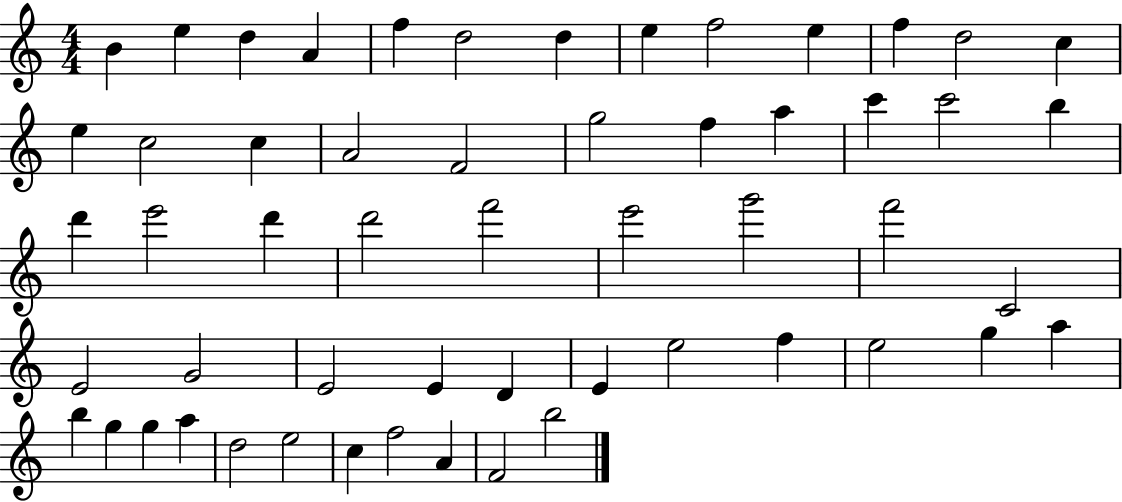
{
  \clef treble
  \numericTimeSignature
  \time 4/4
  \key c \major
  b'4 e''4 d''4 a'4 | f''4 d''2 d''4 | e''4 f''2 e''4 | f''4 d''2 c''4 | \break e''4 c''2 c''4 | a'2 f'2 | g''2 f''4 a''4 | c'''4 c'''2 b''4 | \break d'''4 e'''2 d'''4 | d'''2 f'''2 | e'''2 g'''2 | f'''2 c'2 | \break e'2 g'2 | e'2 e'4 d'4 | e'4 e''2 f''4 | e''2 g''4 a''4 | \break b''4 g''4 g''4 a''4 | d''2 e''2 | c''4 f''2 a'4 | f'2 b''2 | \break \bar "|."
}